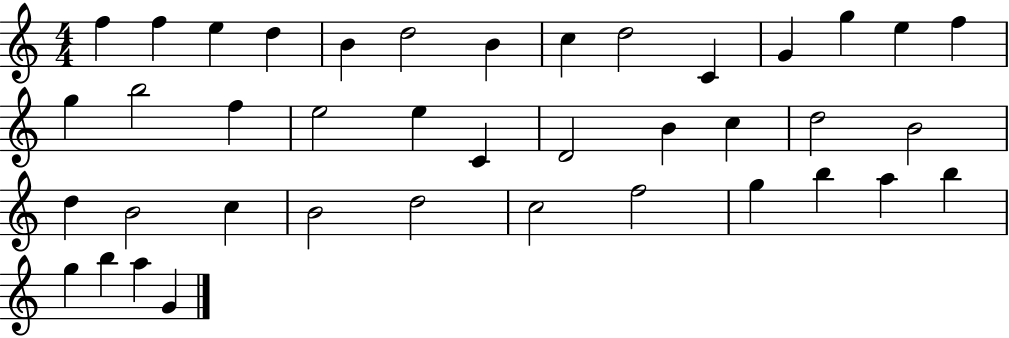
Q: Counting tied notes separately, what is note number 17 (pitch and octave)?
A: F5